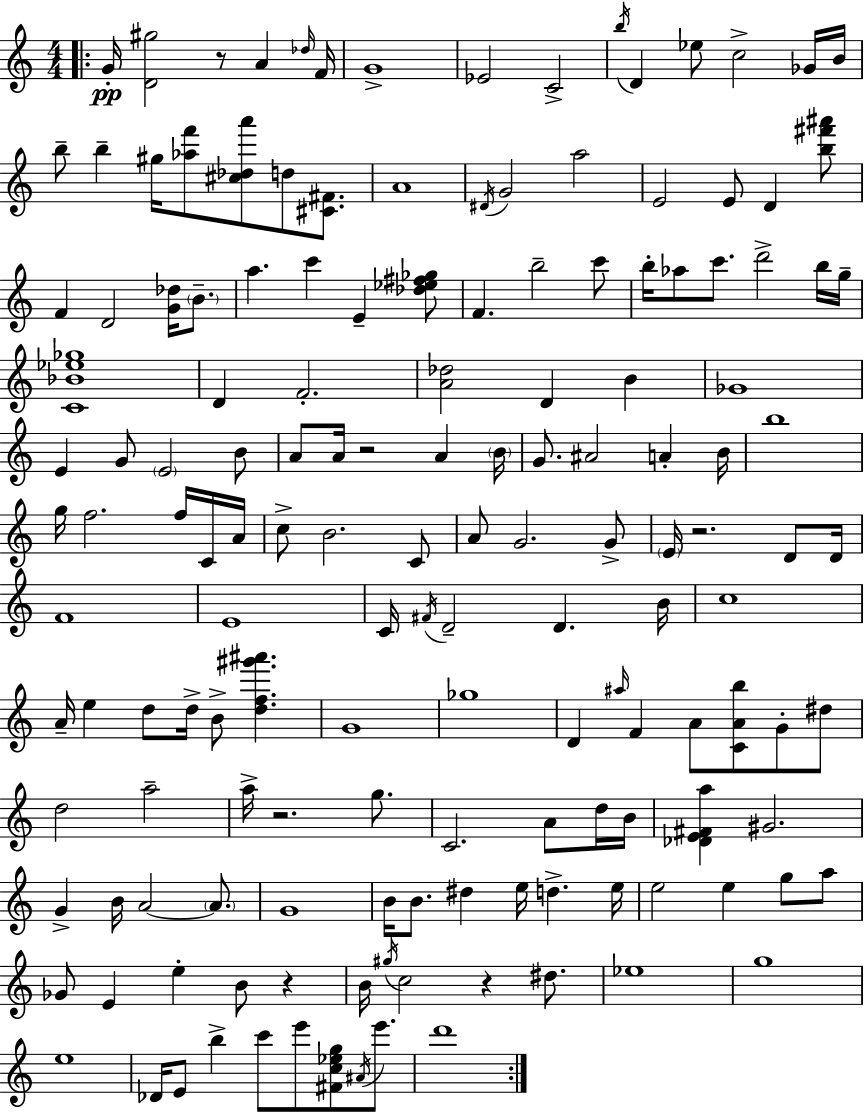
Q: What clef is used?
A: treble